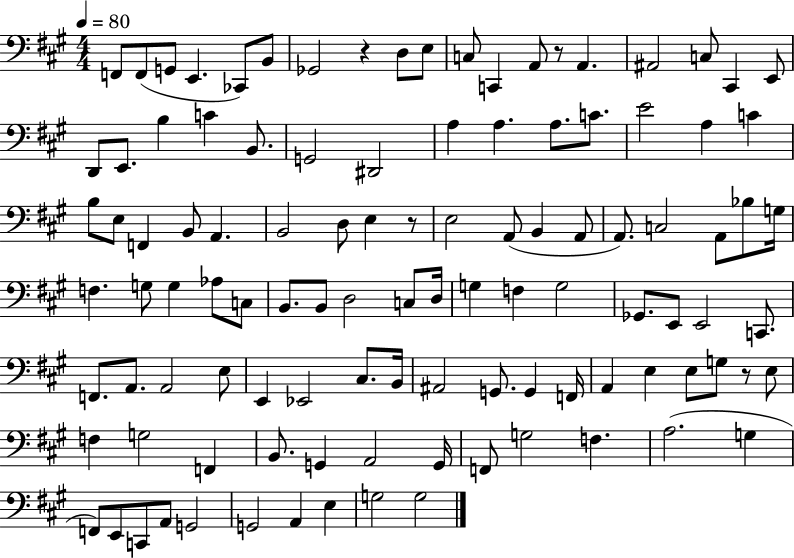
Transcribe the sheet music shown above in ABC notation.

X:1
T:
M:4/4
L:1/8
Q:1/4=80
K:A clef=bass
=F,, (=F,, =G,, E,,3 _C,,) B,, | _G,,4 z2 D, E, | =C, =C,,2 A,, z A,,3 | ^A,,4 =C, ^C,,2 E,, |
D,, E,,3/2 B,2 =C2 B,,3/2 | =G,,4 ^D,,4 | A,2 A,3 A,3/2 =C3/2 | E4 A,2 =C2 |
B, E, =F,,2 B,, A,,3 | B,,4 D, E,2 z | E,4 (A,, B,,2 A,, | A,,3/2) =C,4 A,, _B, =G,/2 |
=F,3 =G, =G,2 _A, =C, | B,,3/2 B,, D,4 =C, D,/2 | =G,2 =F,2 =G,4 | _G,,3/2 E,, E,,4 =C,,3/2 |
=F,,3/2 A,,3/2 A,,4 E, | E,,2 _E,,4 C,3/2 B,,/2 | ^A,,4 =G,,3/2 =G,,2 =F,,/2 | A,,2 E,2 E, =G, z E, |
=F,2 =G,4 =F,,2 | B,,3/2 =G,,2 A,,4 =G,,/2 | =F,, =G,4 =F,3 | (A,6 =G,2 |
=F,,) E,, =C,, A,, =G,,4 | =G,,4 A,,2 E,2 | =G,4 =G,4 |]